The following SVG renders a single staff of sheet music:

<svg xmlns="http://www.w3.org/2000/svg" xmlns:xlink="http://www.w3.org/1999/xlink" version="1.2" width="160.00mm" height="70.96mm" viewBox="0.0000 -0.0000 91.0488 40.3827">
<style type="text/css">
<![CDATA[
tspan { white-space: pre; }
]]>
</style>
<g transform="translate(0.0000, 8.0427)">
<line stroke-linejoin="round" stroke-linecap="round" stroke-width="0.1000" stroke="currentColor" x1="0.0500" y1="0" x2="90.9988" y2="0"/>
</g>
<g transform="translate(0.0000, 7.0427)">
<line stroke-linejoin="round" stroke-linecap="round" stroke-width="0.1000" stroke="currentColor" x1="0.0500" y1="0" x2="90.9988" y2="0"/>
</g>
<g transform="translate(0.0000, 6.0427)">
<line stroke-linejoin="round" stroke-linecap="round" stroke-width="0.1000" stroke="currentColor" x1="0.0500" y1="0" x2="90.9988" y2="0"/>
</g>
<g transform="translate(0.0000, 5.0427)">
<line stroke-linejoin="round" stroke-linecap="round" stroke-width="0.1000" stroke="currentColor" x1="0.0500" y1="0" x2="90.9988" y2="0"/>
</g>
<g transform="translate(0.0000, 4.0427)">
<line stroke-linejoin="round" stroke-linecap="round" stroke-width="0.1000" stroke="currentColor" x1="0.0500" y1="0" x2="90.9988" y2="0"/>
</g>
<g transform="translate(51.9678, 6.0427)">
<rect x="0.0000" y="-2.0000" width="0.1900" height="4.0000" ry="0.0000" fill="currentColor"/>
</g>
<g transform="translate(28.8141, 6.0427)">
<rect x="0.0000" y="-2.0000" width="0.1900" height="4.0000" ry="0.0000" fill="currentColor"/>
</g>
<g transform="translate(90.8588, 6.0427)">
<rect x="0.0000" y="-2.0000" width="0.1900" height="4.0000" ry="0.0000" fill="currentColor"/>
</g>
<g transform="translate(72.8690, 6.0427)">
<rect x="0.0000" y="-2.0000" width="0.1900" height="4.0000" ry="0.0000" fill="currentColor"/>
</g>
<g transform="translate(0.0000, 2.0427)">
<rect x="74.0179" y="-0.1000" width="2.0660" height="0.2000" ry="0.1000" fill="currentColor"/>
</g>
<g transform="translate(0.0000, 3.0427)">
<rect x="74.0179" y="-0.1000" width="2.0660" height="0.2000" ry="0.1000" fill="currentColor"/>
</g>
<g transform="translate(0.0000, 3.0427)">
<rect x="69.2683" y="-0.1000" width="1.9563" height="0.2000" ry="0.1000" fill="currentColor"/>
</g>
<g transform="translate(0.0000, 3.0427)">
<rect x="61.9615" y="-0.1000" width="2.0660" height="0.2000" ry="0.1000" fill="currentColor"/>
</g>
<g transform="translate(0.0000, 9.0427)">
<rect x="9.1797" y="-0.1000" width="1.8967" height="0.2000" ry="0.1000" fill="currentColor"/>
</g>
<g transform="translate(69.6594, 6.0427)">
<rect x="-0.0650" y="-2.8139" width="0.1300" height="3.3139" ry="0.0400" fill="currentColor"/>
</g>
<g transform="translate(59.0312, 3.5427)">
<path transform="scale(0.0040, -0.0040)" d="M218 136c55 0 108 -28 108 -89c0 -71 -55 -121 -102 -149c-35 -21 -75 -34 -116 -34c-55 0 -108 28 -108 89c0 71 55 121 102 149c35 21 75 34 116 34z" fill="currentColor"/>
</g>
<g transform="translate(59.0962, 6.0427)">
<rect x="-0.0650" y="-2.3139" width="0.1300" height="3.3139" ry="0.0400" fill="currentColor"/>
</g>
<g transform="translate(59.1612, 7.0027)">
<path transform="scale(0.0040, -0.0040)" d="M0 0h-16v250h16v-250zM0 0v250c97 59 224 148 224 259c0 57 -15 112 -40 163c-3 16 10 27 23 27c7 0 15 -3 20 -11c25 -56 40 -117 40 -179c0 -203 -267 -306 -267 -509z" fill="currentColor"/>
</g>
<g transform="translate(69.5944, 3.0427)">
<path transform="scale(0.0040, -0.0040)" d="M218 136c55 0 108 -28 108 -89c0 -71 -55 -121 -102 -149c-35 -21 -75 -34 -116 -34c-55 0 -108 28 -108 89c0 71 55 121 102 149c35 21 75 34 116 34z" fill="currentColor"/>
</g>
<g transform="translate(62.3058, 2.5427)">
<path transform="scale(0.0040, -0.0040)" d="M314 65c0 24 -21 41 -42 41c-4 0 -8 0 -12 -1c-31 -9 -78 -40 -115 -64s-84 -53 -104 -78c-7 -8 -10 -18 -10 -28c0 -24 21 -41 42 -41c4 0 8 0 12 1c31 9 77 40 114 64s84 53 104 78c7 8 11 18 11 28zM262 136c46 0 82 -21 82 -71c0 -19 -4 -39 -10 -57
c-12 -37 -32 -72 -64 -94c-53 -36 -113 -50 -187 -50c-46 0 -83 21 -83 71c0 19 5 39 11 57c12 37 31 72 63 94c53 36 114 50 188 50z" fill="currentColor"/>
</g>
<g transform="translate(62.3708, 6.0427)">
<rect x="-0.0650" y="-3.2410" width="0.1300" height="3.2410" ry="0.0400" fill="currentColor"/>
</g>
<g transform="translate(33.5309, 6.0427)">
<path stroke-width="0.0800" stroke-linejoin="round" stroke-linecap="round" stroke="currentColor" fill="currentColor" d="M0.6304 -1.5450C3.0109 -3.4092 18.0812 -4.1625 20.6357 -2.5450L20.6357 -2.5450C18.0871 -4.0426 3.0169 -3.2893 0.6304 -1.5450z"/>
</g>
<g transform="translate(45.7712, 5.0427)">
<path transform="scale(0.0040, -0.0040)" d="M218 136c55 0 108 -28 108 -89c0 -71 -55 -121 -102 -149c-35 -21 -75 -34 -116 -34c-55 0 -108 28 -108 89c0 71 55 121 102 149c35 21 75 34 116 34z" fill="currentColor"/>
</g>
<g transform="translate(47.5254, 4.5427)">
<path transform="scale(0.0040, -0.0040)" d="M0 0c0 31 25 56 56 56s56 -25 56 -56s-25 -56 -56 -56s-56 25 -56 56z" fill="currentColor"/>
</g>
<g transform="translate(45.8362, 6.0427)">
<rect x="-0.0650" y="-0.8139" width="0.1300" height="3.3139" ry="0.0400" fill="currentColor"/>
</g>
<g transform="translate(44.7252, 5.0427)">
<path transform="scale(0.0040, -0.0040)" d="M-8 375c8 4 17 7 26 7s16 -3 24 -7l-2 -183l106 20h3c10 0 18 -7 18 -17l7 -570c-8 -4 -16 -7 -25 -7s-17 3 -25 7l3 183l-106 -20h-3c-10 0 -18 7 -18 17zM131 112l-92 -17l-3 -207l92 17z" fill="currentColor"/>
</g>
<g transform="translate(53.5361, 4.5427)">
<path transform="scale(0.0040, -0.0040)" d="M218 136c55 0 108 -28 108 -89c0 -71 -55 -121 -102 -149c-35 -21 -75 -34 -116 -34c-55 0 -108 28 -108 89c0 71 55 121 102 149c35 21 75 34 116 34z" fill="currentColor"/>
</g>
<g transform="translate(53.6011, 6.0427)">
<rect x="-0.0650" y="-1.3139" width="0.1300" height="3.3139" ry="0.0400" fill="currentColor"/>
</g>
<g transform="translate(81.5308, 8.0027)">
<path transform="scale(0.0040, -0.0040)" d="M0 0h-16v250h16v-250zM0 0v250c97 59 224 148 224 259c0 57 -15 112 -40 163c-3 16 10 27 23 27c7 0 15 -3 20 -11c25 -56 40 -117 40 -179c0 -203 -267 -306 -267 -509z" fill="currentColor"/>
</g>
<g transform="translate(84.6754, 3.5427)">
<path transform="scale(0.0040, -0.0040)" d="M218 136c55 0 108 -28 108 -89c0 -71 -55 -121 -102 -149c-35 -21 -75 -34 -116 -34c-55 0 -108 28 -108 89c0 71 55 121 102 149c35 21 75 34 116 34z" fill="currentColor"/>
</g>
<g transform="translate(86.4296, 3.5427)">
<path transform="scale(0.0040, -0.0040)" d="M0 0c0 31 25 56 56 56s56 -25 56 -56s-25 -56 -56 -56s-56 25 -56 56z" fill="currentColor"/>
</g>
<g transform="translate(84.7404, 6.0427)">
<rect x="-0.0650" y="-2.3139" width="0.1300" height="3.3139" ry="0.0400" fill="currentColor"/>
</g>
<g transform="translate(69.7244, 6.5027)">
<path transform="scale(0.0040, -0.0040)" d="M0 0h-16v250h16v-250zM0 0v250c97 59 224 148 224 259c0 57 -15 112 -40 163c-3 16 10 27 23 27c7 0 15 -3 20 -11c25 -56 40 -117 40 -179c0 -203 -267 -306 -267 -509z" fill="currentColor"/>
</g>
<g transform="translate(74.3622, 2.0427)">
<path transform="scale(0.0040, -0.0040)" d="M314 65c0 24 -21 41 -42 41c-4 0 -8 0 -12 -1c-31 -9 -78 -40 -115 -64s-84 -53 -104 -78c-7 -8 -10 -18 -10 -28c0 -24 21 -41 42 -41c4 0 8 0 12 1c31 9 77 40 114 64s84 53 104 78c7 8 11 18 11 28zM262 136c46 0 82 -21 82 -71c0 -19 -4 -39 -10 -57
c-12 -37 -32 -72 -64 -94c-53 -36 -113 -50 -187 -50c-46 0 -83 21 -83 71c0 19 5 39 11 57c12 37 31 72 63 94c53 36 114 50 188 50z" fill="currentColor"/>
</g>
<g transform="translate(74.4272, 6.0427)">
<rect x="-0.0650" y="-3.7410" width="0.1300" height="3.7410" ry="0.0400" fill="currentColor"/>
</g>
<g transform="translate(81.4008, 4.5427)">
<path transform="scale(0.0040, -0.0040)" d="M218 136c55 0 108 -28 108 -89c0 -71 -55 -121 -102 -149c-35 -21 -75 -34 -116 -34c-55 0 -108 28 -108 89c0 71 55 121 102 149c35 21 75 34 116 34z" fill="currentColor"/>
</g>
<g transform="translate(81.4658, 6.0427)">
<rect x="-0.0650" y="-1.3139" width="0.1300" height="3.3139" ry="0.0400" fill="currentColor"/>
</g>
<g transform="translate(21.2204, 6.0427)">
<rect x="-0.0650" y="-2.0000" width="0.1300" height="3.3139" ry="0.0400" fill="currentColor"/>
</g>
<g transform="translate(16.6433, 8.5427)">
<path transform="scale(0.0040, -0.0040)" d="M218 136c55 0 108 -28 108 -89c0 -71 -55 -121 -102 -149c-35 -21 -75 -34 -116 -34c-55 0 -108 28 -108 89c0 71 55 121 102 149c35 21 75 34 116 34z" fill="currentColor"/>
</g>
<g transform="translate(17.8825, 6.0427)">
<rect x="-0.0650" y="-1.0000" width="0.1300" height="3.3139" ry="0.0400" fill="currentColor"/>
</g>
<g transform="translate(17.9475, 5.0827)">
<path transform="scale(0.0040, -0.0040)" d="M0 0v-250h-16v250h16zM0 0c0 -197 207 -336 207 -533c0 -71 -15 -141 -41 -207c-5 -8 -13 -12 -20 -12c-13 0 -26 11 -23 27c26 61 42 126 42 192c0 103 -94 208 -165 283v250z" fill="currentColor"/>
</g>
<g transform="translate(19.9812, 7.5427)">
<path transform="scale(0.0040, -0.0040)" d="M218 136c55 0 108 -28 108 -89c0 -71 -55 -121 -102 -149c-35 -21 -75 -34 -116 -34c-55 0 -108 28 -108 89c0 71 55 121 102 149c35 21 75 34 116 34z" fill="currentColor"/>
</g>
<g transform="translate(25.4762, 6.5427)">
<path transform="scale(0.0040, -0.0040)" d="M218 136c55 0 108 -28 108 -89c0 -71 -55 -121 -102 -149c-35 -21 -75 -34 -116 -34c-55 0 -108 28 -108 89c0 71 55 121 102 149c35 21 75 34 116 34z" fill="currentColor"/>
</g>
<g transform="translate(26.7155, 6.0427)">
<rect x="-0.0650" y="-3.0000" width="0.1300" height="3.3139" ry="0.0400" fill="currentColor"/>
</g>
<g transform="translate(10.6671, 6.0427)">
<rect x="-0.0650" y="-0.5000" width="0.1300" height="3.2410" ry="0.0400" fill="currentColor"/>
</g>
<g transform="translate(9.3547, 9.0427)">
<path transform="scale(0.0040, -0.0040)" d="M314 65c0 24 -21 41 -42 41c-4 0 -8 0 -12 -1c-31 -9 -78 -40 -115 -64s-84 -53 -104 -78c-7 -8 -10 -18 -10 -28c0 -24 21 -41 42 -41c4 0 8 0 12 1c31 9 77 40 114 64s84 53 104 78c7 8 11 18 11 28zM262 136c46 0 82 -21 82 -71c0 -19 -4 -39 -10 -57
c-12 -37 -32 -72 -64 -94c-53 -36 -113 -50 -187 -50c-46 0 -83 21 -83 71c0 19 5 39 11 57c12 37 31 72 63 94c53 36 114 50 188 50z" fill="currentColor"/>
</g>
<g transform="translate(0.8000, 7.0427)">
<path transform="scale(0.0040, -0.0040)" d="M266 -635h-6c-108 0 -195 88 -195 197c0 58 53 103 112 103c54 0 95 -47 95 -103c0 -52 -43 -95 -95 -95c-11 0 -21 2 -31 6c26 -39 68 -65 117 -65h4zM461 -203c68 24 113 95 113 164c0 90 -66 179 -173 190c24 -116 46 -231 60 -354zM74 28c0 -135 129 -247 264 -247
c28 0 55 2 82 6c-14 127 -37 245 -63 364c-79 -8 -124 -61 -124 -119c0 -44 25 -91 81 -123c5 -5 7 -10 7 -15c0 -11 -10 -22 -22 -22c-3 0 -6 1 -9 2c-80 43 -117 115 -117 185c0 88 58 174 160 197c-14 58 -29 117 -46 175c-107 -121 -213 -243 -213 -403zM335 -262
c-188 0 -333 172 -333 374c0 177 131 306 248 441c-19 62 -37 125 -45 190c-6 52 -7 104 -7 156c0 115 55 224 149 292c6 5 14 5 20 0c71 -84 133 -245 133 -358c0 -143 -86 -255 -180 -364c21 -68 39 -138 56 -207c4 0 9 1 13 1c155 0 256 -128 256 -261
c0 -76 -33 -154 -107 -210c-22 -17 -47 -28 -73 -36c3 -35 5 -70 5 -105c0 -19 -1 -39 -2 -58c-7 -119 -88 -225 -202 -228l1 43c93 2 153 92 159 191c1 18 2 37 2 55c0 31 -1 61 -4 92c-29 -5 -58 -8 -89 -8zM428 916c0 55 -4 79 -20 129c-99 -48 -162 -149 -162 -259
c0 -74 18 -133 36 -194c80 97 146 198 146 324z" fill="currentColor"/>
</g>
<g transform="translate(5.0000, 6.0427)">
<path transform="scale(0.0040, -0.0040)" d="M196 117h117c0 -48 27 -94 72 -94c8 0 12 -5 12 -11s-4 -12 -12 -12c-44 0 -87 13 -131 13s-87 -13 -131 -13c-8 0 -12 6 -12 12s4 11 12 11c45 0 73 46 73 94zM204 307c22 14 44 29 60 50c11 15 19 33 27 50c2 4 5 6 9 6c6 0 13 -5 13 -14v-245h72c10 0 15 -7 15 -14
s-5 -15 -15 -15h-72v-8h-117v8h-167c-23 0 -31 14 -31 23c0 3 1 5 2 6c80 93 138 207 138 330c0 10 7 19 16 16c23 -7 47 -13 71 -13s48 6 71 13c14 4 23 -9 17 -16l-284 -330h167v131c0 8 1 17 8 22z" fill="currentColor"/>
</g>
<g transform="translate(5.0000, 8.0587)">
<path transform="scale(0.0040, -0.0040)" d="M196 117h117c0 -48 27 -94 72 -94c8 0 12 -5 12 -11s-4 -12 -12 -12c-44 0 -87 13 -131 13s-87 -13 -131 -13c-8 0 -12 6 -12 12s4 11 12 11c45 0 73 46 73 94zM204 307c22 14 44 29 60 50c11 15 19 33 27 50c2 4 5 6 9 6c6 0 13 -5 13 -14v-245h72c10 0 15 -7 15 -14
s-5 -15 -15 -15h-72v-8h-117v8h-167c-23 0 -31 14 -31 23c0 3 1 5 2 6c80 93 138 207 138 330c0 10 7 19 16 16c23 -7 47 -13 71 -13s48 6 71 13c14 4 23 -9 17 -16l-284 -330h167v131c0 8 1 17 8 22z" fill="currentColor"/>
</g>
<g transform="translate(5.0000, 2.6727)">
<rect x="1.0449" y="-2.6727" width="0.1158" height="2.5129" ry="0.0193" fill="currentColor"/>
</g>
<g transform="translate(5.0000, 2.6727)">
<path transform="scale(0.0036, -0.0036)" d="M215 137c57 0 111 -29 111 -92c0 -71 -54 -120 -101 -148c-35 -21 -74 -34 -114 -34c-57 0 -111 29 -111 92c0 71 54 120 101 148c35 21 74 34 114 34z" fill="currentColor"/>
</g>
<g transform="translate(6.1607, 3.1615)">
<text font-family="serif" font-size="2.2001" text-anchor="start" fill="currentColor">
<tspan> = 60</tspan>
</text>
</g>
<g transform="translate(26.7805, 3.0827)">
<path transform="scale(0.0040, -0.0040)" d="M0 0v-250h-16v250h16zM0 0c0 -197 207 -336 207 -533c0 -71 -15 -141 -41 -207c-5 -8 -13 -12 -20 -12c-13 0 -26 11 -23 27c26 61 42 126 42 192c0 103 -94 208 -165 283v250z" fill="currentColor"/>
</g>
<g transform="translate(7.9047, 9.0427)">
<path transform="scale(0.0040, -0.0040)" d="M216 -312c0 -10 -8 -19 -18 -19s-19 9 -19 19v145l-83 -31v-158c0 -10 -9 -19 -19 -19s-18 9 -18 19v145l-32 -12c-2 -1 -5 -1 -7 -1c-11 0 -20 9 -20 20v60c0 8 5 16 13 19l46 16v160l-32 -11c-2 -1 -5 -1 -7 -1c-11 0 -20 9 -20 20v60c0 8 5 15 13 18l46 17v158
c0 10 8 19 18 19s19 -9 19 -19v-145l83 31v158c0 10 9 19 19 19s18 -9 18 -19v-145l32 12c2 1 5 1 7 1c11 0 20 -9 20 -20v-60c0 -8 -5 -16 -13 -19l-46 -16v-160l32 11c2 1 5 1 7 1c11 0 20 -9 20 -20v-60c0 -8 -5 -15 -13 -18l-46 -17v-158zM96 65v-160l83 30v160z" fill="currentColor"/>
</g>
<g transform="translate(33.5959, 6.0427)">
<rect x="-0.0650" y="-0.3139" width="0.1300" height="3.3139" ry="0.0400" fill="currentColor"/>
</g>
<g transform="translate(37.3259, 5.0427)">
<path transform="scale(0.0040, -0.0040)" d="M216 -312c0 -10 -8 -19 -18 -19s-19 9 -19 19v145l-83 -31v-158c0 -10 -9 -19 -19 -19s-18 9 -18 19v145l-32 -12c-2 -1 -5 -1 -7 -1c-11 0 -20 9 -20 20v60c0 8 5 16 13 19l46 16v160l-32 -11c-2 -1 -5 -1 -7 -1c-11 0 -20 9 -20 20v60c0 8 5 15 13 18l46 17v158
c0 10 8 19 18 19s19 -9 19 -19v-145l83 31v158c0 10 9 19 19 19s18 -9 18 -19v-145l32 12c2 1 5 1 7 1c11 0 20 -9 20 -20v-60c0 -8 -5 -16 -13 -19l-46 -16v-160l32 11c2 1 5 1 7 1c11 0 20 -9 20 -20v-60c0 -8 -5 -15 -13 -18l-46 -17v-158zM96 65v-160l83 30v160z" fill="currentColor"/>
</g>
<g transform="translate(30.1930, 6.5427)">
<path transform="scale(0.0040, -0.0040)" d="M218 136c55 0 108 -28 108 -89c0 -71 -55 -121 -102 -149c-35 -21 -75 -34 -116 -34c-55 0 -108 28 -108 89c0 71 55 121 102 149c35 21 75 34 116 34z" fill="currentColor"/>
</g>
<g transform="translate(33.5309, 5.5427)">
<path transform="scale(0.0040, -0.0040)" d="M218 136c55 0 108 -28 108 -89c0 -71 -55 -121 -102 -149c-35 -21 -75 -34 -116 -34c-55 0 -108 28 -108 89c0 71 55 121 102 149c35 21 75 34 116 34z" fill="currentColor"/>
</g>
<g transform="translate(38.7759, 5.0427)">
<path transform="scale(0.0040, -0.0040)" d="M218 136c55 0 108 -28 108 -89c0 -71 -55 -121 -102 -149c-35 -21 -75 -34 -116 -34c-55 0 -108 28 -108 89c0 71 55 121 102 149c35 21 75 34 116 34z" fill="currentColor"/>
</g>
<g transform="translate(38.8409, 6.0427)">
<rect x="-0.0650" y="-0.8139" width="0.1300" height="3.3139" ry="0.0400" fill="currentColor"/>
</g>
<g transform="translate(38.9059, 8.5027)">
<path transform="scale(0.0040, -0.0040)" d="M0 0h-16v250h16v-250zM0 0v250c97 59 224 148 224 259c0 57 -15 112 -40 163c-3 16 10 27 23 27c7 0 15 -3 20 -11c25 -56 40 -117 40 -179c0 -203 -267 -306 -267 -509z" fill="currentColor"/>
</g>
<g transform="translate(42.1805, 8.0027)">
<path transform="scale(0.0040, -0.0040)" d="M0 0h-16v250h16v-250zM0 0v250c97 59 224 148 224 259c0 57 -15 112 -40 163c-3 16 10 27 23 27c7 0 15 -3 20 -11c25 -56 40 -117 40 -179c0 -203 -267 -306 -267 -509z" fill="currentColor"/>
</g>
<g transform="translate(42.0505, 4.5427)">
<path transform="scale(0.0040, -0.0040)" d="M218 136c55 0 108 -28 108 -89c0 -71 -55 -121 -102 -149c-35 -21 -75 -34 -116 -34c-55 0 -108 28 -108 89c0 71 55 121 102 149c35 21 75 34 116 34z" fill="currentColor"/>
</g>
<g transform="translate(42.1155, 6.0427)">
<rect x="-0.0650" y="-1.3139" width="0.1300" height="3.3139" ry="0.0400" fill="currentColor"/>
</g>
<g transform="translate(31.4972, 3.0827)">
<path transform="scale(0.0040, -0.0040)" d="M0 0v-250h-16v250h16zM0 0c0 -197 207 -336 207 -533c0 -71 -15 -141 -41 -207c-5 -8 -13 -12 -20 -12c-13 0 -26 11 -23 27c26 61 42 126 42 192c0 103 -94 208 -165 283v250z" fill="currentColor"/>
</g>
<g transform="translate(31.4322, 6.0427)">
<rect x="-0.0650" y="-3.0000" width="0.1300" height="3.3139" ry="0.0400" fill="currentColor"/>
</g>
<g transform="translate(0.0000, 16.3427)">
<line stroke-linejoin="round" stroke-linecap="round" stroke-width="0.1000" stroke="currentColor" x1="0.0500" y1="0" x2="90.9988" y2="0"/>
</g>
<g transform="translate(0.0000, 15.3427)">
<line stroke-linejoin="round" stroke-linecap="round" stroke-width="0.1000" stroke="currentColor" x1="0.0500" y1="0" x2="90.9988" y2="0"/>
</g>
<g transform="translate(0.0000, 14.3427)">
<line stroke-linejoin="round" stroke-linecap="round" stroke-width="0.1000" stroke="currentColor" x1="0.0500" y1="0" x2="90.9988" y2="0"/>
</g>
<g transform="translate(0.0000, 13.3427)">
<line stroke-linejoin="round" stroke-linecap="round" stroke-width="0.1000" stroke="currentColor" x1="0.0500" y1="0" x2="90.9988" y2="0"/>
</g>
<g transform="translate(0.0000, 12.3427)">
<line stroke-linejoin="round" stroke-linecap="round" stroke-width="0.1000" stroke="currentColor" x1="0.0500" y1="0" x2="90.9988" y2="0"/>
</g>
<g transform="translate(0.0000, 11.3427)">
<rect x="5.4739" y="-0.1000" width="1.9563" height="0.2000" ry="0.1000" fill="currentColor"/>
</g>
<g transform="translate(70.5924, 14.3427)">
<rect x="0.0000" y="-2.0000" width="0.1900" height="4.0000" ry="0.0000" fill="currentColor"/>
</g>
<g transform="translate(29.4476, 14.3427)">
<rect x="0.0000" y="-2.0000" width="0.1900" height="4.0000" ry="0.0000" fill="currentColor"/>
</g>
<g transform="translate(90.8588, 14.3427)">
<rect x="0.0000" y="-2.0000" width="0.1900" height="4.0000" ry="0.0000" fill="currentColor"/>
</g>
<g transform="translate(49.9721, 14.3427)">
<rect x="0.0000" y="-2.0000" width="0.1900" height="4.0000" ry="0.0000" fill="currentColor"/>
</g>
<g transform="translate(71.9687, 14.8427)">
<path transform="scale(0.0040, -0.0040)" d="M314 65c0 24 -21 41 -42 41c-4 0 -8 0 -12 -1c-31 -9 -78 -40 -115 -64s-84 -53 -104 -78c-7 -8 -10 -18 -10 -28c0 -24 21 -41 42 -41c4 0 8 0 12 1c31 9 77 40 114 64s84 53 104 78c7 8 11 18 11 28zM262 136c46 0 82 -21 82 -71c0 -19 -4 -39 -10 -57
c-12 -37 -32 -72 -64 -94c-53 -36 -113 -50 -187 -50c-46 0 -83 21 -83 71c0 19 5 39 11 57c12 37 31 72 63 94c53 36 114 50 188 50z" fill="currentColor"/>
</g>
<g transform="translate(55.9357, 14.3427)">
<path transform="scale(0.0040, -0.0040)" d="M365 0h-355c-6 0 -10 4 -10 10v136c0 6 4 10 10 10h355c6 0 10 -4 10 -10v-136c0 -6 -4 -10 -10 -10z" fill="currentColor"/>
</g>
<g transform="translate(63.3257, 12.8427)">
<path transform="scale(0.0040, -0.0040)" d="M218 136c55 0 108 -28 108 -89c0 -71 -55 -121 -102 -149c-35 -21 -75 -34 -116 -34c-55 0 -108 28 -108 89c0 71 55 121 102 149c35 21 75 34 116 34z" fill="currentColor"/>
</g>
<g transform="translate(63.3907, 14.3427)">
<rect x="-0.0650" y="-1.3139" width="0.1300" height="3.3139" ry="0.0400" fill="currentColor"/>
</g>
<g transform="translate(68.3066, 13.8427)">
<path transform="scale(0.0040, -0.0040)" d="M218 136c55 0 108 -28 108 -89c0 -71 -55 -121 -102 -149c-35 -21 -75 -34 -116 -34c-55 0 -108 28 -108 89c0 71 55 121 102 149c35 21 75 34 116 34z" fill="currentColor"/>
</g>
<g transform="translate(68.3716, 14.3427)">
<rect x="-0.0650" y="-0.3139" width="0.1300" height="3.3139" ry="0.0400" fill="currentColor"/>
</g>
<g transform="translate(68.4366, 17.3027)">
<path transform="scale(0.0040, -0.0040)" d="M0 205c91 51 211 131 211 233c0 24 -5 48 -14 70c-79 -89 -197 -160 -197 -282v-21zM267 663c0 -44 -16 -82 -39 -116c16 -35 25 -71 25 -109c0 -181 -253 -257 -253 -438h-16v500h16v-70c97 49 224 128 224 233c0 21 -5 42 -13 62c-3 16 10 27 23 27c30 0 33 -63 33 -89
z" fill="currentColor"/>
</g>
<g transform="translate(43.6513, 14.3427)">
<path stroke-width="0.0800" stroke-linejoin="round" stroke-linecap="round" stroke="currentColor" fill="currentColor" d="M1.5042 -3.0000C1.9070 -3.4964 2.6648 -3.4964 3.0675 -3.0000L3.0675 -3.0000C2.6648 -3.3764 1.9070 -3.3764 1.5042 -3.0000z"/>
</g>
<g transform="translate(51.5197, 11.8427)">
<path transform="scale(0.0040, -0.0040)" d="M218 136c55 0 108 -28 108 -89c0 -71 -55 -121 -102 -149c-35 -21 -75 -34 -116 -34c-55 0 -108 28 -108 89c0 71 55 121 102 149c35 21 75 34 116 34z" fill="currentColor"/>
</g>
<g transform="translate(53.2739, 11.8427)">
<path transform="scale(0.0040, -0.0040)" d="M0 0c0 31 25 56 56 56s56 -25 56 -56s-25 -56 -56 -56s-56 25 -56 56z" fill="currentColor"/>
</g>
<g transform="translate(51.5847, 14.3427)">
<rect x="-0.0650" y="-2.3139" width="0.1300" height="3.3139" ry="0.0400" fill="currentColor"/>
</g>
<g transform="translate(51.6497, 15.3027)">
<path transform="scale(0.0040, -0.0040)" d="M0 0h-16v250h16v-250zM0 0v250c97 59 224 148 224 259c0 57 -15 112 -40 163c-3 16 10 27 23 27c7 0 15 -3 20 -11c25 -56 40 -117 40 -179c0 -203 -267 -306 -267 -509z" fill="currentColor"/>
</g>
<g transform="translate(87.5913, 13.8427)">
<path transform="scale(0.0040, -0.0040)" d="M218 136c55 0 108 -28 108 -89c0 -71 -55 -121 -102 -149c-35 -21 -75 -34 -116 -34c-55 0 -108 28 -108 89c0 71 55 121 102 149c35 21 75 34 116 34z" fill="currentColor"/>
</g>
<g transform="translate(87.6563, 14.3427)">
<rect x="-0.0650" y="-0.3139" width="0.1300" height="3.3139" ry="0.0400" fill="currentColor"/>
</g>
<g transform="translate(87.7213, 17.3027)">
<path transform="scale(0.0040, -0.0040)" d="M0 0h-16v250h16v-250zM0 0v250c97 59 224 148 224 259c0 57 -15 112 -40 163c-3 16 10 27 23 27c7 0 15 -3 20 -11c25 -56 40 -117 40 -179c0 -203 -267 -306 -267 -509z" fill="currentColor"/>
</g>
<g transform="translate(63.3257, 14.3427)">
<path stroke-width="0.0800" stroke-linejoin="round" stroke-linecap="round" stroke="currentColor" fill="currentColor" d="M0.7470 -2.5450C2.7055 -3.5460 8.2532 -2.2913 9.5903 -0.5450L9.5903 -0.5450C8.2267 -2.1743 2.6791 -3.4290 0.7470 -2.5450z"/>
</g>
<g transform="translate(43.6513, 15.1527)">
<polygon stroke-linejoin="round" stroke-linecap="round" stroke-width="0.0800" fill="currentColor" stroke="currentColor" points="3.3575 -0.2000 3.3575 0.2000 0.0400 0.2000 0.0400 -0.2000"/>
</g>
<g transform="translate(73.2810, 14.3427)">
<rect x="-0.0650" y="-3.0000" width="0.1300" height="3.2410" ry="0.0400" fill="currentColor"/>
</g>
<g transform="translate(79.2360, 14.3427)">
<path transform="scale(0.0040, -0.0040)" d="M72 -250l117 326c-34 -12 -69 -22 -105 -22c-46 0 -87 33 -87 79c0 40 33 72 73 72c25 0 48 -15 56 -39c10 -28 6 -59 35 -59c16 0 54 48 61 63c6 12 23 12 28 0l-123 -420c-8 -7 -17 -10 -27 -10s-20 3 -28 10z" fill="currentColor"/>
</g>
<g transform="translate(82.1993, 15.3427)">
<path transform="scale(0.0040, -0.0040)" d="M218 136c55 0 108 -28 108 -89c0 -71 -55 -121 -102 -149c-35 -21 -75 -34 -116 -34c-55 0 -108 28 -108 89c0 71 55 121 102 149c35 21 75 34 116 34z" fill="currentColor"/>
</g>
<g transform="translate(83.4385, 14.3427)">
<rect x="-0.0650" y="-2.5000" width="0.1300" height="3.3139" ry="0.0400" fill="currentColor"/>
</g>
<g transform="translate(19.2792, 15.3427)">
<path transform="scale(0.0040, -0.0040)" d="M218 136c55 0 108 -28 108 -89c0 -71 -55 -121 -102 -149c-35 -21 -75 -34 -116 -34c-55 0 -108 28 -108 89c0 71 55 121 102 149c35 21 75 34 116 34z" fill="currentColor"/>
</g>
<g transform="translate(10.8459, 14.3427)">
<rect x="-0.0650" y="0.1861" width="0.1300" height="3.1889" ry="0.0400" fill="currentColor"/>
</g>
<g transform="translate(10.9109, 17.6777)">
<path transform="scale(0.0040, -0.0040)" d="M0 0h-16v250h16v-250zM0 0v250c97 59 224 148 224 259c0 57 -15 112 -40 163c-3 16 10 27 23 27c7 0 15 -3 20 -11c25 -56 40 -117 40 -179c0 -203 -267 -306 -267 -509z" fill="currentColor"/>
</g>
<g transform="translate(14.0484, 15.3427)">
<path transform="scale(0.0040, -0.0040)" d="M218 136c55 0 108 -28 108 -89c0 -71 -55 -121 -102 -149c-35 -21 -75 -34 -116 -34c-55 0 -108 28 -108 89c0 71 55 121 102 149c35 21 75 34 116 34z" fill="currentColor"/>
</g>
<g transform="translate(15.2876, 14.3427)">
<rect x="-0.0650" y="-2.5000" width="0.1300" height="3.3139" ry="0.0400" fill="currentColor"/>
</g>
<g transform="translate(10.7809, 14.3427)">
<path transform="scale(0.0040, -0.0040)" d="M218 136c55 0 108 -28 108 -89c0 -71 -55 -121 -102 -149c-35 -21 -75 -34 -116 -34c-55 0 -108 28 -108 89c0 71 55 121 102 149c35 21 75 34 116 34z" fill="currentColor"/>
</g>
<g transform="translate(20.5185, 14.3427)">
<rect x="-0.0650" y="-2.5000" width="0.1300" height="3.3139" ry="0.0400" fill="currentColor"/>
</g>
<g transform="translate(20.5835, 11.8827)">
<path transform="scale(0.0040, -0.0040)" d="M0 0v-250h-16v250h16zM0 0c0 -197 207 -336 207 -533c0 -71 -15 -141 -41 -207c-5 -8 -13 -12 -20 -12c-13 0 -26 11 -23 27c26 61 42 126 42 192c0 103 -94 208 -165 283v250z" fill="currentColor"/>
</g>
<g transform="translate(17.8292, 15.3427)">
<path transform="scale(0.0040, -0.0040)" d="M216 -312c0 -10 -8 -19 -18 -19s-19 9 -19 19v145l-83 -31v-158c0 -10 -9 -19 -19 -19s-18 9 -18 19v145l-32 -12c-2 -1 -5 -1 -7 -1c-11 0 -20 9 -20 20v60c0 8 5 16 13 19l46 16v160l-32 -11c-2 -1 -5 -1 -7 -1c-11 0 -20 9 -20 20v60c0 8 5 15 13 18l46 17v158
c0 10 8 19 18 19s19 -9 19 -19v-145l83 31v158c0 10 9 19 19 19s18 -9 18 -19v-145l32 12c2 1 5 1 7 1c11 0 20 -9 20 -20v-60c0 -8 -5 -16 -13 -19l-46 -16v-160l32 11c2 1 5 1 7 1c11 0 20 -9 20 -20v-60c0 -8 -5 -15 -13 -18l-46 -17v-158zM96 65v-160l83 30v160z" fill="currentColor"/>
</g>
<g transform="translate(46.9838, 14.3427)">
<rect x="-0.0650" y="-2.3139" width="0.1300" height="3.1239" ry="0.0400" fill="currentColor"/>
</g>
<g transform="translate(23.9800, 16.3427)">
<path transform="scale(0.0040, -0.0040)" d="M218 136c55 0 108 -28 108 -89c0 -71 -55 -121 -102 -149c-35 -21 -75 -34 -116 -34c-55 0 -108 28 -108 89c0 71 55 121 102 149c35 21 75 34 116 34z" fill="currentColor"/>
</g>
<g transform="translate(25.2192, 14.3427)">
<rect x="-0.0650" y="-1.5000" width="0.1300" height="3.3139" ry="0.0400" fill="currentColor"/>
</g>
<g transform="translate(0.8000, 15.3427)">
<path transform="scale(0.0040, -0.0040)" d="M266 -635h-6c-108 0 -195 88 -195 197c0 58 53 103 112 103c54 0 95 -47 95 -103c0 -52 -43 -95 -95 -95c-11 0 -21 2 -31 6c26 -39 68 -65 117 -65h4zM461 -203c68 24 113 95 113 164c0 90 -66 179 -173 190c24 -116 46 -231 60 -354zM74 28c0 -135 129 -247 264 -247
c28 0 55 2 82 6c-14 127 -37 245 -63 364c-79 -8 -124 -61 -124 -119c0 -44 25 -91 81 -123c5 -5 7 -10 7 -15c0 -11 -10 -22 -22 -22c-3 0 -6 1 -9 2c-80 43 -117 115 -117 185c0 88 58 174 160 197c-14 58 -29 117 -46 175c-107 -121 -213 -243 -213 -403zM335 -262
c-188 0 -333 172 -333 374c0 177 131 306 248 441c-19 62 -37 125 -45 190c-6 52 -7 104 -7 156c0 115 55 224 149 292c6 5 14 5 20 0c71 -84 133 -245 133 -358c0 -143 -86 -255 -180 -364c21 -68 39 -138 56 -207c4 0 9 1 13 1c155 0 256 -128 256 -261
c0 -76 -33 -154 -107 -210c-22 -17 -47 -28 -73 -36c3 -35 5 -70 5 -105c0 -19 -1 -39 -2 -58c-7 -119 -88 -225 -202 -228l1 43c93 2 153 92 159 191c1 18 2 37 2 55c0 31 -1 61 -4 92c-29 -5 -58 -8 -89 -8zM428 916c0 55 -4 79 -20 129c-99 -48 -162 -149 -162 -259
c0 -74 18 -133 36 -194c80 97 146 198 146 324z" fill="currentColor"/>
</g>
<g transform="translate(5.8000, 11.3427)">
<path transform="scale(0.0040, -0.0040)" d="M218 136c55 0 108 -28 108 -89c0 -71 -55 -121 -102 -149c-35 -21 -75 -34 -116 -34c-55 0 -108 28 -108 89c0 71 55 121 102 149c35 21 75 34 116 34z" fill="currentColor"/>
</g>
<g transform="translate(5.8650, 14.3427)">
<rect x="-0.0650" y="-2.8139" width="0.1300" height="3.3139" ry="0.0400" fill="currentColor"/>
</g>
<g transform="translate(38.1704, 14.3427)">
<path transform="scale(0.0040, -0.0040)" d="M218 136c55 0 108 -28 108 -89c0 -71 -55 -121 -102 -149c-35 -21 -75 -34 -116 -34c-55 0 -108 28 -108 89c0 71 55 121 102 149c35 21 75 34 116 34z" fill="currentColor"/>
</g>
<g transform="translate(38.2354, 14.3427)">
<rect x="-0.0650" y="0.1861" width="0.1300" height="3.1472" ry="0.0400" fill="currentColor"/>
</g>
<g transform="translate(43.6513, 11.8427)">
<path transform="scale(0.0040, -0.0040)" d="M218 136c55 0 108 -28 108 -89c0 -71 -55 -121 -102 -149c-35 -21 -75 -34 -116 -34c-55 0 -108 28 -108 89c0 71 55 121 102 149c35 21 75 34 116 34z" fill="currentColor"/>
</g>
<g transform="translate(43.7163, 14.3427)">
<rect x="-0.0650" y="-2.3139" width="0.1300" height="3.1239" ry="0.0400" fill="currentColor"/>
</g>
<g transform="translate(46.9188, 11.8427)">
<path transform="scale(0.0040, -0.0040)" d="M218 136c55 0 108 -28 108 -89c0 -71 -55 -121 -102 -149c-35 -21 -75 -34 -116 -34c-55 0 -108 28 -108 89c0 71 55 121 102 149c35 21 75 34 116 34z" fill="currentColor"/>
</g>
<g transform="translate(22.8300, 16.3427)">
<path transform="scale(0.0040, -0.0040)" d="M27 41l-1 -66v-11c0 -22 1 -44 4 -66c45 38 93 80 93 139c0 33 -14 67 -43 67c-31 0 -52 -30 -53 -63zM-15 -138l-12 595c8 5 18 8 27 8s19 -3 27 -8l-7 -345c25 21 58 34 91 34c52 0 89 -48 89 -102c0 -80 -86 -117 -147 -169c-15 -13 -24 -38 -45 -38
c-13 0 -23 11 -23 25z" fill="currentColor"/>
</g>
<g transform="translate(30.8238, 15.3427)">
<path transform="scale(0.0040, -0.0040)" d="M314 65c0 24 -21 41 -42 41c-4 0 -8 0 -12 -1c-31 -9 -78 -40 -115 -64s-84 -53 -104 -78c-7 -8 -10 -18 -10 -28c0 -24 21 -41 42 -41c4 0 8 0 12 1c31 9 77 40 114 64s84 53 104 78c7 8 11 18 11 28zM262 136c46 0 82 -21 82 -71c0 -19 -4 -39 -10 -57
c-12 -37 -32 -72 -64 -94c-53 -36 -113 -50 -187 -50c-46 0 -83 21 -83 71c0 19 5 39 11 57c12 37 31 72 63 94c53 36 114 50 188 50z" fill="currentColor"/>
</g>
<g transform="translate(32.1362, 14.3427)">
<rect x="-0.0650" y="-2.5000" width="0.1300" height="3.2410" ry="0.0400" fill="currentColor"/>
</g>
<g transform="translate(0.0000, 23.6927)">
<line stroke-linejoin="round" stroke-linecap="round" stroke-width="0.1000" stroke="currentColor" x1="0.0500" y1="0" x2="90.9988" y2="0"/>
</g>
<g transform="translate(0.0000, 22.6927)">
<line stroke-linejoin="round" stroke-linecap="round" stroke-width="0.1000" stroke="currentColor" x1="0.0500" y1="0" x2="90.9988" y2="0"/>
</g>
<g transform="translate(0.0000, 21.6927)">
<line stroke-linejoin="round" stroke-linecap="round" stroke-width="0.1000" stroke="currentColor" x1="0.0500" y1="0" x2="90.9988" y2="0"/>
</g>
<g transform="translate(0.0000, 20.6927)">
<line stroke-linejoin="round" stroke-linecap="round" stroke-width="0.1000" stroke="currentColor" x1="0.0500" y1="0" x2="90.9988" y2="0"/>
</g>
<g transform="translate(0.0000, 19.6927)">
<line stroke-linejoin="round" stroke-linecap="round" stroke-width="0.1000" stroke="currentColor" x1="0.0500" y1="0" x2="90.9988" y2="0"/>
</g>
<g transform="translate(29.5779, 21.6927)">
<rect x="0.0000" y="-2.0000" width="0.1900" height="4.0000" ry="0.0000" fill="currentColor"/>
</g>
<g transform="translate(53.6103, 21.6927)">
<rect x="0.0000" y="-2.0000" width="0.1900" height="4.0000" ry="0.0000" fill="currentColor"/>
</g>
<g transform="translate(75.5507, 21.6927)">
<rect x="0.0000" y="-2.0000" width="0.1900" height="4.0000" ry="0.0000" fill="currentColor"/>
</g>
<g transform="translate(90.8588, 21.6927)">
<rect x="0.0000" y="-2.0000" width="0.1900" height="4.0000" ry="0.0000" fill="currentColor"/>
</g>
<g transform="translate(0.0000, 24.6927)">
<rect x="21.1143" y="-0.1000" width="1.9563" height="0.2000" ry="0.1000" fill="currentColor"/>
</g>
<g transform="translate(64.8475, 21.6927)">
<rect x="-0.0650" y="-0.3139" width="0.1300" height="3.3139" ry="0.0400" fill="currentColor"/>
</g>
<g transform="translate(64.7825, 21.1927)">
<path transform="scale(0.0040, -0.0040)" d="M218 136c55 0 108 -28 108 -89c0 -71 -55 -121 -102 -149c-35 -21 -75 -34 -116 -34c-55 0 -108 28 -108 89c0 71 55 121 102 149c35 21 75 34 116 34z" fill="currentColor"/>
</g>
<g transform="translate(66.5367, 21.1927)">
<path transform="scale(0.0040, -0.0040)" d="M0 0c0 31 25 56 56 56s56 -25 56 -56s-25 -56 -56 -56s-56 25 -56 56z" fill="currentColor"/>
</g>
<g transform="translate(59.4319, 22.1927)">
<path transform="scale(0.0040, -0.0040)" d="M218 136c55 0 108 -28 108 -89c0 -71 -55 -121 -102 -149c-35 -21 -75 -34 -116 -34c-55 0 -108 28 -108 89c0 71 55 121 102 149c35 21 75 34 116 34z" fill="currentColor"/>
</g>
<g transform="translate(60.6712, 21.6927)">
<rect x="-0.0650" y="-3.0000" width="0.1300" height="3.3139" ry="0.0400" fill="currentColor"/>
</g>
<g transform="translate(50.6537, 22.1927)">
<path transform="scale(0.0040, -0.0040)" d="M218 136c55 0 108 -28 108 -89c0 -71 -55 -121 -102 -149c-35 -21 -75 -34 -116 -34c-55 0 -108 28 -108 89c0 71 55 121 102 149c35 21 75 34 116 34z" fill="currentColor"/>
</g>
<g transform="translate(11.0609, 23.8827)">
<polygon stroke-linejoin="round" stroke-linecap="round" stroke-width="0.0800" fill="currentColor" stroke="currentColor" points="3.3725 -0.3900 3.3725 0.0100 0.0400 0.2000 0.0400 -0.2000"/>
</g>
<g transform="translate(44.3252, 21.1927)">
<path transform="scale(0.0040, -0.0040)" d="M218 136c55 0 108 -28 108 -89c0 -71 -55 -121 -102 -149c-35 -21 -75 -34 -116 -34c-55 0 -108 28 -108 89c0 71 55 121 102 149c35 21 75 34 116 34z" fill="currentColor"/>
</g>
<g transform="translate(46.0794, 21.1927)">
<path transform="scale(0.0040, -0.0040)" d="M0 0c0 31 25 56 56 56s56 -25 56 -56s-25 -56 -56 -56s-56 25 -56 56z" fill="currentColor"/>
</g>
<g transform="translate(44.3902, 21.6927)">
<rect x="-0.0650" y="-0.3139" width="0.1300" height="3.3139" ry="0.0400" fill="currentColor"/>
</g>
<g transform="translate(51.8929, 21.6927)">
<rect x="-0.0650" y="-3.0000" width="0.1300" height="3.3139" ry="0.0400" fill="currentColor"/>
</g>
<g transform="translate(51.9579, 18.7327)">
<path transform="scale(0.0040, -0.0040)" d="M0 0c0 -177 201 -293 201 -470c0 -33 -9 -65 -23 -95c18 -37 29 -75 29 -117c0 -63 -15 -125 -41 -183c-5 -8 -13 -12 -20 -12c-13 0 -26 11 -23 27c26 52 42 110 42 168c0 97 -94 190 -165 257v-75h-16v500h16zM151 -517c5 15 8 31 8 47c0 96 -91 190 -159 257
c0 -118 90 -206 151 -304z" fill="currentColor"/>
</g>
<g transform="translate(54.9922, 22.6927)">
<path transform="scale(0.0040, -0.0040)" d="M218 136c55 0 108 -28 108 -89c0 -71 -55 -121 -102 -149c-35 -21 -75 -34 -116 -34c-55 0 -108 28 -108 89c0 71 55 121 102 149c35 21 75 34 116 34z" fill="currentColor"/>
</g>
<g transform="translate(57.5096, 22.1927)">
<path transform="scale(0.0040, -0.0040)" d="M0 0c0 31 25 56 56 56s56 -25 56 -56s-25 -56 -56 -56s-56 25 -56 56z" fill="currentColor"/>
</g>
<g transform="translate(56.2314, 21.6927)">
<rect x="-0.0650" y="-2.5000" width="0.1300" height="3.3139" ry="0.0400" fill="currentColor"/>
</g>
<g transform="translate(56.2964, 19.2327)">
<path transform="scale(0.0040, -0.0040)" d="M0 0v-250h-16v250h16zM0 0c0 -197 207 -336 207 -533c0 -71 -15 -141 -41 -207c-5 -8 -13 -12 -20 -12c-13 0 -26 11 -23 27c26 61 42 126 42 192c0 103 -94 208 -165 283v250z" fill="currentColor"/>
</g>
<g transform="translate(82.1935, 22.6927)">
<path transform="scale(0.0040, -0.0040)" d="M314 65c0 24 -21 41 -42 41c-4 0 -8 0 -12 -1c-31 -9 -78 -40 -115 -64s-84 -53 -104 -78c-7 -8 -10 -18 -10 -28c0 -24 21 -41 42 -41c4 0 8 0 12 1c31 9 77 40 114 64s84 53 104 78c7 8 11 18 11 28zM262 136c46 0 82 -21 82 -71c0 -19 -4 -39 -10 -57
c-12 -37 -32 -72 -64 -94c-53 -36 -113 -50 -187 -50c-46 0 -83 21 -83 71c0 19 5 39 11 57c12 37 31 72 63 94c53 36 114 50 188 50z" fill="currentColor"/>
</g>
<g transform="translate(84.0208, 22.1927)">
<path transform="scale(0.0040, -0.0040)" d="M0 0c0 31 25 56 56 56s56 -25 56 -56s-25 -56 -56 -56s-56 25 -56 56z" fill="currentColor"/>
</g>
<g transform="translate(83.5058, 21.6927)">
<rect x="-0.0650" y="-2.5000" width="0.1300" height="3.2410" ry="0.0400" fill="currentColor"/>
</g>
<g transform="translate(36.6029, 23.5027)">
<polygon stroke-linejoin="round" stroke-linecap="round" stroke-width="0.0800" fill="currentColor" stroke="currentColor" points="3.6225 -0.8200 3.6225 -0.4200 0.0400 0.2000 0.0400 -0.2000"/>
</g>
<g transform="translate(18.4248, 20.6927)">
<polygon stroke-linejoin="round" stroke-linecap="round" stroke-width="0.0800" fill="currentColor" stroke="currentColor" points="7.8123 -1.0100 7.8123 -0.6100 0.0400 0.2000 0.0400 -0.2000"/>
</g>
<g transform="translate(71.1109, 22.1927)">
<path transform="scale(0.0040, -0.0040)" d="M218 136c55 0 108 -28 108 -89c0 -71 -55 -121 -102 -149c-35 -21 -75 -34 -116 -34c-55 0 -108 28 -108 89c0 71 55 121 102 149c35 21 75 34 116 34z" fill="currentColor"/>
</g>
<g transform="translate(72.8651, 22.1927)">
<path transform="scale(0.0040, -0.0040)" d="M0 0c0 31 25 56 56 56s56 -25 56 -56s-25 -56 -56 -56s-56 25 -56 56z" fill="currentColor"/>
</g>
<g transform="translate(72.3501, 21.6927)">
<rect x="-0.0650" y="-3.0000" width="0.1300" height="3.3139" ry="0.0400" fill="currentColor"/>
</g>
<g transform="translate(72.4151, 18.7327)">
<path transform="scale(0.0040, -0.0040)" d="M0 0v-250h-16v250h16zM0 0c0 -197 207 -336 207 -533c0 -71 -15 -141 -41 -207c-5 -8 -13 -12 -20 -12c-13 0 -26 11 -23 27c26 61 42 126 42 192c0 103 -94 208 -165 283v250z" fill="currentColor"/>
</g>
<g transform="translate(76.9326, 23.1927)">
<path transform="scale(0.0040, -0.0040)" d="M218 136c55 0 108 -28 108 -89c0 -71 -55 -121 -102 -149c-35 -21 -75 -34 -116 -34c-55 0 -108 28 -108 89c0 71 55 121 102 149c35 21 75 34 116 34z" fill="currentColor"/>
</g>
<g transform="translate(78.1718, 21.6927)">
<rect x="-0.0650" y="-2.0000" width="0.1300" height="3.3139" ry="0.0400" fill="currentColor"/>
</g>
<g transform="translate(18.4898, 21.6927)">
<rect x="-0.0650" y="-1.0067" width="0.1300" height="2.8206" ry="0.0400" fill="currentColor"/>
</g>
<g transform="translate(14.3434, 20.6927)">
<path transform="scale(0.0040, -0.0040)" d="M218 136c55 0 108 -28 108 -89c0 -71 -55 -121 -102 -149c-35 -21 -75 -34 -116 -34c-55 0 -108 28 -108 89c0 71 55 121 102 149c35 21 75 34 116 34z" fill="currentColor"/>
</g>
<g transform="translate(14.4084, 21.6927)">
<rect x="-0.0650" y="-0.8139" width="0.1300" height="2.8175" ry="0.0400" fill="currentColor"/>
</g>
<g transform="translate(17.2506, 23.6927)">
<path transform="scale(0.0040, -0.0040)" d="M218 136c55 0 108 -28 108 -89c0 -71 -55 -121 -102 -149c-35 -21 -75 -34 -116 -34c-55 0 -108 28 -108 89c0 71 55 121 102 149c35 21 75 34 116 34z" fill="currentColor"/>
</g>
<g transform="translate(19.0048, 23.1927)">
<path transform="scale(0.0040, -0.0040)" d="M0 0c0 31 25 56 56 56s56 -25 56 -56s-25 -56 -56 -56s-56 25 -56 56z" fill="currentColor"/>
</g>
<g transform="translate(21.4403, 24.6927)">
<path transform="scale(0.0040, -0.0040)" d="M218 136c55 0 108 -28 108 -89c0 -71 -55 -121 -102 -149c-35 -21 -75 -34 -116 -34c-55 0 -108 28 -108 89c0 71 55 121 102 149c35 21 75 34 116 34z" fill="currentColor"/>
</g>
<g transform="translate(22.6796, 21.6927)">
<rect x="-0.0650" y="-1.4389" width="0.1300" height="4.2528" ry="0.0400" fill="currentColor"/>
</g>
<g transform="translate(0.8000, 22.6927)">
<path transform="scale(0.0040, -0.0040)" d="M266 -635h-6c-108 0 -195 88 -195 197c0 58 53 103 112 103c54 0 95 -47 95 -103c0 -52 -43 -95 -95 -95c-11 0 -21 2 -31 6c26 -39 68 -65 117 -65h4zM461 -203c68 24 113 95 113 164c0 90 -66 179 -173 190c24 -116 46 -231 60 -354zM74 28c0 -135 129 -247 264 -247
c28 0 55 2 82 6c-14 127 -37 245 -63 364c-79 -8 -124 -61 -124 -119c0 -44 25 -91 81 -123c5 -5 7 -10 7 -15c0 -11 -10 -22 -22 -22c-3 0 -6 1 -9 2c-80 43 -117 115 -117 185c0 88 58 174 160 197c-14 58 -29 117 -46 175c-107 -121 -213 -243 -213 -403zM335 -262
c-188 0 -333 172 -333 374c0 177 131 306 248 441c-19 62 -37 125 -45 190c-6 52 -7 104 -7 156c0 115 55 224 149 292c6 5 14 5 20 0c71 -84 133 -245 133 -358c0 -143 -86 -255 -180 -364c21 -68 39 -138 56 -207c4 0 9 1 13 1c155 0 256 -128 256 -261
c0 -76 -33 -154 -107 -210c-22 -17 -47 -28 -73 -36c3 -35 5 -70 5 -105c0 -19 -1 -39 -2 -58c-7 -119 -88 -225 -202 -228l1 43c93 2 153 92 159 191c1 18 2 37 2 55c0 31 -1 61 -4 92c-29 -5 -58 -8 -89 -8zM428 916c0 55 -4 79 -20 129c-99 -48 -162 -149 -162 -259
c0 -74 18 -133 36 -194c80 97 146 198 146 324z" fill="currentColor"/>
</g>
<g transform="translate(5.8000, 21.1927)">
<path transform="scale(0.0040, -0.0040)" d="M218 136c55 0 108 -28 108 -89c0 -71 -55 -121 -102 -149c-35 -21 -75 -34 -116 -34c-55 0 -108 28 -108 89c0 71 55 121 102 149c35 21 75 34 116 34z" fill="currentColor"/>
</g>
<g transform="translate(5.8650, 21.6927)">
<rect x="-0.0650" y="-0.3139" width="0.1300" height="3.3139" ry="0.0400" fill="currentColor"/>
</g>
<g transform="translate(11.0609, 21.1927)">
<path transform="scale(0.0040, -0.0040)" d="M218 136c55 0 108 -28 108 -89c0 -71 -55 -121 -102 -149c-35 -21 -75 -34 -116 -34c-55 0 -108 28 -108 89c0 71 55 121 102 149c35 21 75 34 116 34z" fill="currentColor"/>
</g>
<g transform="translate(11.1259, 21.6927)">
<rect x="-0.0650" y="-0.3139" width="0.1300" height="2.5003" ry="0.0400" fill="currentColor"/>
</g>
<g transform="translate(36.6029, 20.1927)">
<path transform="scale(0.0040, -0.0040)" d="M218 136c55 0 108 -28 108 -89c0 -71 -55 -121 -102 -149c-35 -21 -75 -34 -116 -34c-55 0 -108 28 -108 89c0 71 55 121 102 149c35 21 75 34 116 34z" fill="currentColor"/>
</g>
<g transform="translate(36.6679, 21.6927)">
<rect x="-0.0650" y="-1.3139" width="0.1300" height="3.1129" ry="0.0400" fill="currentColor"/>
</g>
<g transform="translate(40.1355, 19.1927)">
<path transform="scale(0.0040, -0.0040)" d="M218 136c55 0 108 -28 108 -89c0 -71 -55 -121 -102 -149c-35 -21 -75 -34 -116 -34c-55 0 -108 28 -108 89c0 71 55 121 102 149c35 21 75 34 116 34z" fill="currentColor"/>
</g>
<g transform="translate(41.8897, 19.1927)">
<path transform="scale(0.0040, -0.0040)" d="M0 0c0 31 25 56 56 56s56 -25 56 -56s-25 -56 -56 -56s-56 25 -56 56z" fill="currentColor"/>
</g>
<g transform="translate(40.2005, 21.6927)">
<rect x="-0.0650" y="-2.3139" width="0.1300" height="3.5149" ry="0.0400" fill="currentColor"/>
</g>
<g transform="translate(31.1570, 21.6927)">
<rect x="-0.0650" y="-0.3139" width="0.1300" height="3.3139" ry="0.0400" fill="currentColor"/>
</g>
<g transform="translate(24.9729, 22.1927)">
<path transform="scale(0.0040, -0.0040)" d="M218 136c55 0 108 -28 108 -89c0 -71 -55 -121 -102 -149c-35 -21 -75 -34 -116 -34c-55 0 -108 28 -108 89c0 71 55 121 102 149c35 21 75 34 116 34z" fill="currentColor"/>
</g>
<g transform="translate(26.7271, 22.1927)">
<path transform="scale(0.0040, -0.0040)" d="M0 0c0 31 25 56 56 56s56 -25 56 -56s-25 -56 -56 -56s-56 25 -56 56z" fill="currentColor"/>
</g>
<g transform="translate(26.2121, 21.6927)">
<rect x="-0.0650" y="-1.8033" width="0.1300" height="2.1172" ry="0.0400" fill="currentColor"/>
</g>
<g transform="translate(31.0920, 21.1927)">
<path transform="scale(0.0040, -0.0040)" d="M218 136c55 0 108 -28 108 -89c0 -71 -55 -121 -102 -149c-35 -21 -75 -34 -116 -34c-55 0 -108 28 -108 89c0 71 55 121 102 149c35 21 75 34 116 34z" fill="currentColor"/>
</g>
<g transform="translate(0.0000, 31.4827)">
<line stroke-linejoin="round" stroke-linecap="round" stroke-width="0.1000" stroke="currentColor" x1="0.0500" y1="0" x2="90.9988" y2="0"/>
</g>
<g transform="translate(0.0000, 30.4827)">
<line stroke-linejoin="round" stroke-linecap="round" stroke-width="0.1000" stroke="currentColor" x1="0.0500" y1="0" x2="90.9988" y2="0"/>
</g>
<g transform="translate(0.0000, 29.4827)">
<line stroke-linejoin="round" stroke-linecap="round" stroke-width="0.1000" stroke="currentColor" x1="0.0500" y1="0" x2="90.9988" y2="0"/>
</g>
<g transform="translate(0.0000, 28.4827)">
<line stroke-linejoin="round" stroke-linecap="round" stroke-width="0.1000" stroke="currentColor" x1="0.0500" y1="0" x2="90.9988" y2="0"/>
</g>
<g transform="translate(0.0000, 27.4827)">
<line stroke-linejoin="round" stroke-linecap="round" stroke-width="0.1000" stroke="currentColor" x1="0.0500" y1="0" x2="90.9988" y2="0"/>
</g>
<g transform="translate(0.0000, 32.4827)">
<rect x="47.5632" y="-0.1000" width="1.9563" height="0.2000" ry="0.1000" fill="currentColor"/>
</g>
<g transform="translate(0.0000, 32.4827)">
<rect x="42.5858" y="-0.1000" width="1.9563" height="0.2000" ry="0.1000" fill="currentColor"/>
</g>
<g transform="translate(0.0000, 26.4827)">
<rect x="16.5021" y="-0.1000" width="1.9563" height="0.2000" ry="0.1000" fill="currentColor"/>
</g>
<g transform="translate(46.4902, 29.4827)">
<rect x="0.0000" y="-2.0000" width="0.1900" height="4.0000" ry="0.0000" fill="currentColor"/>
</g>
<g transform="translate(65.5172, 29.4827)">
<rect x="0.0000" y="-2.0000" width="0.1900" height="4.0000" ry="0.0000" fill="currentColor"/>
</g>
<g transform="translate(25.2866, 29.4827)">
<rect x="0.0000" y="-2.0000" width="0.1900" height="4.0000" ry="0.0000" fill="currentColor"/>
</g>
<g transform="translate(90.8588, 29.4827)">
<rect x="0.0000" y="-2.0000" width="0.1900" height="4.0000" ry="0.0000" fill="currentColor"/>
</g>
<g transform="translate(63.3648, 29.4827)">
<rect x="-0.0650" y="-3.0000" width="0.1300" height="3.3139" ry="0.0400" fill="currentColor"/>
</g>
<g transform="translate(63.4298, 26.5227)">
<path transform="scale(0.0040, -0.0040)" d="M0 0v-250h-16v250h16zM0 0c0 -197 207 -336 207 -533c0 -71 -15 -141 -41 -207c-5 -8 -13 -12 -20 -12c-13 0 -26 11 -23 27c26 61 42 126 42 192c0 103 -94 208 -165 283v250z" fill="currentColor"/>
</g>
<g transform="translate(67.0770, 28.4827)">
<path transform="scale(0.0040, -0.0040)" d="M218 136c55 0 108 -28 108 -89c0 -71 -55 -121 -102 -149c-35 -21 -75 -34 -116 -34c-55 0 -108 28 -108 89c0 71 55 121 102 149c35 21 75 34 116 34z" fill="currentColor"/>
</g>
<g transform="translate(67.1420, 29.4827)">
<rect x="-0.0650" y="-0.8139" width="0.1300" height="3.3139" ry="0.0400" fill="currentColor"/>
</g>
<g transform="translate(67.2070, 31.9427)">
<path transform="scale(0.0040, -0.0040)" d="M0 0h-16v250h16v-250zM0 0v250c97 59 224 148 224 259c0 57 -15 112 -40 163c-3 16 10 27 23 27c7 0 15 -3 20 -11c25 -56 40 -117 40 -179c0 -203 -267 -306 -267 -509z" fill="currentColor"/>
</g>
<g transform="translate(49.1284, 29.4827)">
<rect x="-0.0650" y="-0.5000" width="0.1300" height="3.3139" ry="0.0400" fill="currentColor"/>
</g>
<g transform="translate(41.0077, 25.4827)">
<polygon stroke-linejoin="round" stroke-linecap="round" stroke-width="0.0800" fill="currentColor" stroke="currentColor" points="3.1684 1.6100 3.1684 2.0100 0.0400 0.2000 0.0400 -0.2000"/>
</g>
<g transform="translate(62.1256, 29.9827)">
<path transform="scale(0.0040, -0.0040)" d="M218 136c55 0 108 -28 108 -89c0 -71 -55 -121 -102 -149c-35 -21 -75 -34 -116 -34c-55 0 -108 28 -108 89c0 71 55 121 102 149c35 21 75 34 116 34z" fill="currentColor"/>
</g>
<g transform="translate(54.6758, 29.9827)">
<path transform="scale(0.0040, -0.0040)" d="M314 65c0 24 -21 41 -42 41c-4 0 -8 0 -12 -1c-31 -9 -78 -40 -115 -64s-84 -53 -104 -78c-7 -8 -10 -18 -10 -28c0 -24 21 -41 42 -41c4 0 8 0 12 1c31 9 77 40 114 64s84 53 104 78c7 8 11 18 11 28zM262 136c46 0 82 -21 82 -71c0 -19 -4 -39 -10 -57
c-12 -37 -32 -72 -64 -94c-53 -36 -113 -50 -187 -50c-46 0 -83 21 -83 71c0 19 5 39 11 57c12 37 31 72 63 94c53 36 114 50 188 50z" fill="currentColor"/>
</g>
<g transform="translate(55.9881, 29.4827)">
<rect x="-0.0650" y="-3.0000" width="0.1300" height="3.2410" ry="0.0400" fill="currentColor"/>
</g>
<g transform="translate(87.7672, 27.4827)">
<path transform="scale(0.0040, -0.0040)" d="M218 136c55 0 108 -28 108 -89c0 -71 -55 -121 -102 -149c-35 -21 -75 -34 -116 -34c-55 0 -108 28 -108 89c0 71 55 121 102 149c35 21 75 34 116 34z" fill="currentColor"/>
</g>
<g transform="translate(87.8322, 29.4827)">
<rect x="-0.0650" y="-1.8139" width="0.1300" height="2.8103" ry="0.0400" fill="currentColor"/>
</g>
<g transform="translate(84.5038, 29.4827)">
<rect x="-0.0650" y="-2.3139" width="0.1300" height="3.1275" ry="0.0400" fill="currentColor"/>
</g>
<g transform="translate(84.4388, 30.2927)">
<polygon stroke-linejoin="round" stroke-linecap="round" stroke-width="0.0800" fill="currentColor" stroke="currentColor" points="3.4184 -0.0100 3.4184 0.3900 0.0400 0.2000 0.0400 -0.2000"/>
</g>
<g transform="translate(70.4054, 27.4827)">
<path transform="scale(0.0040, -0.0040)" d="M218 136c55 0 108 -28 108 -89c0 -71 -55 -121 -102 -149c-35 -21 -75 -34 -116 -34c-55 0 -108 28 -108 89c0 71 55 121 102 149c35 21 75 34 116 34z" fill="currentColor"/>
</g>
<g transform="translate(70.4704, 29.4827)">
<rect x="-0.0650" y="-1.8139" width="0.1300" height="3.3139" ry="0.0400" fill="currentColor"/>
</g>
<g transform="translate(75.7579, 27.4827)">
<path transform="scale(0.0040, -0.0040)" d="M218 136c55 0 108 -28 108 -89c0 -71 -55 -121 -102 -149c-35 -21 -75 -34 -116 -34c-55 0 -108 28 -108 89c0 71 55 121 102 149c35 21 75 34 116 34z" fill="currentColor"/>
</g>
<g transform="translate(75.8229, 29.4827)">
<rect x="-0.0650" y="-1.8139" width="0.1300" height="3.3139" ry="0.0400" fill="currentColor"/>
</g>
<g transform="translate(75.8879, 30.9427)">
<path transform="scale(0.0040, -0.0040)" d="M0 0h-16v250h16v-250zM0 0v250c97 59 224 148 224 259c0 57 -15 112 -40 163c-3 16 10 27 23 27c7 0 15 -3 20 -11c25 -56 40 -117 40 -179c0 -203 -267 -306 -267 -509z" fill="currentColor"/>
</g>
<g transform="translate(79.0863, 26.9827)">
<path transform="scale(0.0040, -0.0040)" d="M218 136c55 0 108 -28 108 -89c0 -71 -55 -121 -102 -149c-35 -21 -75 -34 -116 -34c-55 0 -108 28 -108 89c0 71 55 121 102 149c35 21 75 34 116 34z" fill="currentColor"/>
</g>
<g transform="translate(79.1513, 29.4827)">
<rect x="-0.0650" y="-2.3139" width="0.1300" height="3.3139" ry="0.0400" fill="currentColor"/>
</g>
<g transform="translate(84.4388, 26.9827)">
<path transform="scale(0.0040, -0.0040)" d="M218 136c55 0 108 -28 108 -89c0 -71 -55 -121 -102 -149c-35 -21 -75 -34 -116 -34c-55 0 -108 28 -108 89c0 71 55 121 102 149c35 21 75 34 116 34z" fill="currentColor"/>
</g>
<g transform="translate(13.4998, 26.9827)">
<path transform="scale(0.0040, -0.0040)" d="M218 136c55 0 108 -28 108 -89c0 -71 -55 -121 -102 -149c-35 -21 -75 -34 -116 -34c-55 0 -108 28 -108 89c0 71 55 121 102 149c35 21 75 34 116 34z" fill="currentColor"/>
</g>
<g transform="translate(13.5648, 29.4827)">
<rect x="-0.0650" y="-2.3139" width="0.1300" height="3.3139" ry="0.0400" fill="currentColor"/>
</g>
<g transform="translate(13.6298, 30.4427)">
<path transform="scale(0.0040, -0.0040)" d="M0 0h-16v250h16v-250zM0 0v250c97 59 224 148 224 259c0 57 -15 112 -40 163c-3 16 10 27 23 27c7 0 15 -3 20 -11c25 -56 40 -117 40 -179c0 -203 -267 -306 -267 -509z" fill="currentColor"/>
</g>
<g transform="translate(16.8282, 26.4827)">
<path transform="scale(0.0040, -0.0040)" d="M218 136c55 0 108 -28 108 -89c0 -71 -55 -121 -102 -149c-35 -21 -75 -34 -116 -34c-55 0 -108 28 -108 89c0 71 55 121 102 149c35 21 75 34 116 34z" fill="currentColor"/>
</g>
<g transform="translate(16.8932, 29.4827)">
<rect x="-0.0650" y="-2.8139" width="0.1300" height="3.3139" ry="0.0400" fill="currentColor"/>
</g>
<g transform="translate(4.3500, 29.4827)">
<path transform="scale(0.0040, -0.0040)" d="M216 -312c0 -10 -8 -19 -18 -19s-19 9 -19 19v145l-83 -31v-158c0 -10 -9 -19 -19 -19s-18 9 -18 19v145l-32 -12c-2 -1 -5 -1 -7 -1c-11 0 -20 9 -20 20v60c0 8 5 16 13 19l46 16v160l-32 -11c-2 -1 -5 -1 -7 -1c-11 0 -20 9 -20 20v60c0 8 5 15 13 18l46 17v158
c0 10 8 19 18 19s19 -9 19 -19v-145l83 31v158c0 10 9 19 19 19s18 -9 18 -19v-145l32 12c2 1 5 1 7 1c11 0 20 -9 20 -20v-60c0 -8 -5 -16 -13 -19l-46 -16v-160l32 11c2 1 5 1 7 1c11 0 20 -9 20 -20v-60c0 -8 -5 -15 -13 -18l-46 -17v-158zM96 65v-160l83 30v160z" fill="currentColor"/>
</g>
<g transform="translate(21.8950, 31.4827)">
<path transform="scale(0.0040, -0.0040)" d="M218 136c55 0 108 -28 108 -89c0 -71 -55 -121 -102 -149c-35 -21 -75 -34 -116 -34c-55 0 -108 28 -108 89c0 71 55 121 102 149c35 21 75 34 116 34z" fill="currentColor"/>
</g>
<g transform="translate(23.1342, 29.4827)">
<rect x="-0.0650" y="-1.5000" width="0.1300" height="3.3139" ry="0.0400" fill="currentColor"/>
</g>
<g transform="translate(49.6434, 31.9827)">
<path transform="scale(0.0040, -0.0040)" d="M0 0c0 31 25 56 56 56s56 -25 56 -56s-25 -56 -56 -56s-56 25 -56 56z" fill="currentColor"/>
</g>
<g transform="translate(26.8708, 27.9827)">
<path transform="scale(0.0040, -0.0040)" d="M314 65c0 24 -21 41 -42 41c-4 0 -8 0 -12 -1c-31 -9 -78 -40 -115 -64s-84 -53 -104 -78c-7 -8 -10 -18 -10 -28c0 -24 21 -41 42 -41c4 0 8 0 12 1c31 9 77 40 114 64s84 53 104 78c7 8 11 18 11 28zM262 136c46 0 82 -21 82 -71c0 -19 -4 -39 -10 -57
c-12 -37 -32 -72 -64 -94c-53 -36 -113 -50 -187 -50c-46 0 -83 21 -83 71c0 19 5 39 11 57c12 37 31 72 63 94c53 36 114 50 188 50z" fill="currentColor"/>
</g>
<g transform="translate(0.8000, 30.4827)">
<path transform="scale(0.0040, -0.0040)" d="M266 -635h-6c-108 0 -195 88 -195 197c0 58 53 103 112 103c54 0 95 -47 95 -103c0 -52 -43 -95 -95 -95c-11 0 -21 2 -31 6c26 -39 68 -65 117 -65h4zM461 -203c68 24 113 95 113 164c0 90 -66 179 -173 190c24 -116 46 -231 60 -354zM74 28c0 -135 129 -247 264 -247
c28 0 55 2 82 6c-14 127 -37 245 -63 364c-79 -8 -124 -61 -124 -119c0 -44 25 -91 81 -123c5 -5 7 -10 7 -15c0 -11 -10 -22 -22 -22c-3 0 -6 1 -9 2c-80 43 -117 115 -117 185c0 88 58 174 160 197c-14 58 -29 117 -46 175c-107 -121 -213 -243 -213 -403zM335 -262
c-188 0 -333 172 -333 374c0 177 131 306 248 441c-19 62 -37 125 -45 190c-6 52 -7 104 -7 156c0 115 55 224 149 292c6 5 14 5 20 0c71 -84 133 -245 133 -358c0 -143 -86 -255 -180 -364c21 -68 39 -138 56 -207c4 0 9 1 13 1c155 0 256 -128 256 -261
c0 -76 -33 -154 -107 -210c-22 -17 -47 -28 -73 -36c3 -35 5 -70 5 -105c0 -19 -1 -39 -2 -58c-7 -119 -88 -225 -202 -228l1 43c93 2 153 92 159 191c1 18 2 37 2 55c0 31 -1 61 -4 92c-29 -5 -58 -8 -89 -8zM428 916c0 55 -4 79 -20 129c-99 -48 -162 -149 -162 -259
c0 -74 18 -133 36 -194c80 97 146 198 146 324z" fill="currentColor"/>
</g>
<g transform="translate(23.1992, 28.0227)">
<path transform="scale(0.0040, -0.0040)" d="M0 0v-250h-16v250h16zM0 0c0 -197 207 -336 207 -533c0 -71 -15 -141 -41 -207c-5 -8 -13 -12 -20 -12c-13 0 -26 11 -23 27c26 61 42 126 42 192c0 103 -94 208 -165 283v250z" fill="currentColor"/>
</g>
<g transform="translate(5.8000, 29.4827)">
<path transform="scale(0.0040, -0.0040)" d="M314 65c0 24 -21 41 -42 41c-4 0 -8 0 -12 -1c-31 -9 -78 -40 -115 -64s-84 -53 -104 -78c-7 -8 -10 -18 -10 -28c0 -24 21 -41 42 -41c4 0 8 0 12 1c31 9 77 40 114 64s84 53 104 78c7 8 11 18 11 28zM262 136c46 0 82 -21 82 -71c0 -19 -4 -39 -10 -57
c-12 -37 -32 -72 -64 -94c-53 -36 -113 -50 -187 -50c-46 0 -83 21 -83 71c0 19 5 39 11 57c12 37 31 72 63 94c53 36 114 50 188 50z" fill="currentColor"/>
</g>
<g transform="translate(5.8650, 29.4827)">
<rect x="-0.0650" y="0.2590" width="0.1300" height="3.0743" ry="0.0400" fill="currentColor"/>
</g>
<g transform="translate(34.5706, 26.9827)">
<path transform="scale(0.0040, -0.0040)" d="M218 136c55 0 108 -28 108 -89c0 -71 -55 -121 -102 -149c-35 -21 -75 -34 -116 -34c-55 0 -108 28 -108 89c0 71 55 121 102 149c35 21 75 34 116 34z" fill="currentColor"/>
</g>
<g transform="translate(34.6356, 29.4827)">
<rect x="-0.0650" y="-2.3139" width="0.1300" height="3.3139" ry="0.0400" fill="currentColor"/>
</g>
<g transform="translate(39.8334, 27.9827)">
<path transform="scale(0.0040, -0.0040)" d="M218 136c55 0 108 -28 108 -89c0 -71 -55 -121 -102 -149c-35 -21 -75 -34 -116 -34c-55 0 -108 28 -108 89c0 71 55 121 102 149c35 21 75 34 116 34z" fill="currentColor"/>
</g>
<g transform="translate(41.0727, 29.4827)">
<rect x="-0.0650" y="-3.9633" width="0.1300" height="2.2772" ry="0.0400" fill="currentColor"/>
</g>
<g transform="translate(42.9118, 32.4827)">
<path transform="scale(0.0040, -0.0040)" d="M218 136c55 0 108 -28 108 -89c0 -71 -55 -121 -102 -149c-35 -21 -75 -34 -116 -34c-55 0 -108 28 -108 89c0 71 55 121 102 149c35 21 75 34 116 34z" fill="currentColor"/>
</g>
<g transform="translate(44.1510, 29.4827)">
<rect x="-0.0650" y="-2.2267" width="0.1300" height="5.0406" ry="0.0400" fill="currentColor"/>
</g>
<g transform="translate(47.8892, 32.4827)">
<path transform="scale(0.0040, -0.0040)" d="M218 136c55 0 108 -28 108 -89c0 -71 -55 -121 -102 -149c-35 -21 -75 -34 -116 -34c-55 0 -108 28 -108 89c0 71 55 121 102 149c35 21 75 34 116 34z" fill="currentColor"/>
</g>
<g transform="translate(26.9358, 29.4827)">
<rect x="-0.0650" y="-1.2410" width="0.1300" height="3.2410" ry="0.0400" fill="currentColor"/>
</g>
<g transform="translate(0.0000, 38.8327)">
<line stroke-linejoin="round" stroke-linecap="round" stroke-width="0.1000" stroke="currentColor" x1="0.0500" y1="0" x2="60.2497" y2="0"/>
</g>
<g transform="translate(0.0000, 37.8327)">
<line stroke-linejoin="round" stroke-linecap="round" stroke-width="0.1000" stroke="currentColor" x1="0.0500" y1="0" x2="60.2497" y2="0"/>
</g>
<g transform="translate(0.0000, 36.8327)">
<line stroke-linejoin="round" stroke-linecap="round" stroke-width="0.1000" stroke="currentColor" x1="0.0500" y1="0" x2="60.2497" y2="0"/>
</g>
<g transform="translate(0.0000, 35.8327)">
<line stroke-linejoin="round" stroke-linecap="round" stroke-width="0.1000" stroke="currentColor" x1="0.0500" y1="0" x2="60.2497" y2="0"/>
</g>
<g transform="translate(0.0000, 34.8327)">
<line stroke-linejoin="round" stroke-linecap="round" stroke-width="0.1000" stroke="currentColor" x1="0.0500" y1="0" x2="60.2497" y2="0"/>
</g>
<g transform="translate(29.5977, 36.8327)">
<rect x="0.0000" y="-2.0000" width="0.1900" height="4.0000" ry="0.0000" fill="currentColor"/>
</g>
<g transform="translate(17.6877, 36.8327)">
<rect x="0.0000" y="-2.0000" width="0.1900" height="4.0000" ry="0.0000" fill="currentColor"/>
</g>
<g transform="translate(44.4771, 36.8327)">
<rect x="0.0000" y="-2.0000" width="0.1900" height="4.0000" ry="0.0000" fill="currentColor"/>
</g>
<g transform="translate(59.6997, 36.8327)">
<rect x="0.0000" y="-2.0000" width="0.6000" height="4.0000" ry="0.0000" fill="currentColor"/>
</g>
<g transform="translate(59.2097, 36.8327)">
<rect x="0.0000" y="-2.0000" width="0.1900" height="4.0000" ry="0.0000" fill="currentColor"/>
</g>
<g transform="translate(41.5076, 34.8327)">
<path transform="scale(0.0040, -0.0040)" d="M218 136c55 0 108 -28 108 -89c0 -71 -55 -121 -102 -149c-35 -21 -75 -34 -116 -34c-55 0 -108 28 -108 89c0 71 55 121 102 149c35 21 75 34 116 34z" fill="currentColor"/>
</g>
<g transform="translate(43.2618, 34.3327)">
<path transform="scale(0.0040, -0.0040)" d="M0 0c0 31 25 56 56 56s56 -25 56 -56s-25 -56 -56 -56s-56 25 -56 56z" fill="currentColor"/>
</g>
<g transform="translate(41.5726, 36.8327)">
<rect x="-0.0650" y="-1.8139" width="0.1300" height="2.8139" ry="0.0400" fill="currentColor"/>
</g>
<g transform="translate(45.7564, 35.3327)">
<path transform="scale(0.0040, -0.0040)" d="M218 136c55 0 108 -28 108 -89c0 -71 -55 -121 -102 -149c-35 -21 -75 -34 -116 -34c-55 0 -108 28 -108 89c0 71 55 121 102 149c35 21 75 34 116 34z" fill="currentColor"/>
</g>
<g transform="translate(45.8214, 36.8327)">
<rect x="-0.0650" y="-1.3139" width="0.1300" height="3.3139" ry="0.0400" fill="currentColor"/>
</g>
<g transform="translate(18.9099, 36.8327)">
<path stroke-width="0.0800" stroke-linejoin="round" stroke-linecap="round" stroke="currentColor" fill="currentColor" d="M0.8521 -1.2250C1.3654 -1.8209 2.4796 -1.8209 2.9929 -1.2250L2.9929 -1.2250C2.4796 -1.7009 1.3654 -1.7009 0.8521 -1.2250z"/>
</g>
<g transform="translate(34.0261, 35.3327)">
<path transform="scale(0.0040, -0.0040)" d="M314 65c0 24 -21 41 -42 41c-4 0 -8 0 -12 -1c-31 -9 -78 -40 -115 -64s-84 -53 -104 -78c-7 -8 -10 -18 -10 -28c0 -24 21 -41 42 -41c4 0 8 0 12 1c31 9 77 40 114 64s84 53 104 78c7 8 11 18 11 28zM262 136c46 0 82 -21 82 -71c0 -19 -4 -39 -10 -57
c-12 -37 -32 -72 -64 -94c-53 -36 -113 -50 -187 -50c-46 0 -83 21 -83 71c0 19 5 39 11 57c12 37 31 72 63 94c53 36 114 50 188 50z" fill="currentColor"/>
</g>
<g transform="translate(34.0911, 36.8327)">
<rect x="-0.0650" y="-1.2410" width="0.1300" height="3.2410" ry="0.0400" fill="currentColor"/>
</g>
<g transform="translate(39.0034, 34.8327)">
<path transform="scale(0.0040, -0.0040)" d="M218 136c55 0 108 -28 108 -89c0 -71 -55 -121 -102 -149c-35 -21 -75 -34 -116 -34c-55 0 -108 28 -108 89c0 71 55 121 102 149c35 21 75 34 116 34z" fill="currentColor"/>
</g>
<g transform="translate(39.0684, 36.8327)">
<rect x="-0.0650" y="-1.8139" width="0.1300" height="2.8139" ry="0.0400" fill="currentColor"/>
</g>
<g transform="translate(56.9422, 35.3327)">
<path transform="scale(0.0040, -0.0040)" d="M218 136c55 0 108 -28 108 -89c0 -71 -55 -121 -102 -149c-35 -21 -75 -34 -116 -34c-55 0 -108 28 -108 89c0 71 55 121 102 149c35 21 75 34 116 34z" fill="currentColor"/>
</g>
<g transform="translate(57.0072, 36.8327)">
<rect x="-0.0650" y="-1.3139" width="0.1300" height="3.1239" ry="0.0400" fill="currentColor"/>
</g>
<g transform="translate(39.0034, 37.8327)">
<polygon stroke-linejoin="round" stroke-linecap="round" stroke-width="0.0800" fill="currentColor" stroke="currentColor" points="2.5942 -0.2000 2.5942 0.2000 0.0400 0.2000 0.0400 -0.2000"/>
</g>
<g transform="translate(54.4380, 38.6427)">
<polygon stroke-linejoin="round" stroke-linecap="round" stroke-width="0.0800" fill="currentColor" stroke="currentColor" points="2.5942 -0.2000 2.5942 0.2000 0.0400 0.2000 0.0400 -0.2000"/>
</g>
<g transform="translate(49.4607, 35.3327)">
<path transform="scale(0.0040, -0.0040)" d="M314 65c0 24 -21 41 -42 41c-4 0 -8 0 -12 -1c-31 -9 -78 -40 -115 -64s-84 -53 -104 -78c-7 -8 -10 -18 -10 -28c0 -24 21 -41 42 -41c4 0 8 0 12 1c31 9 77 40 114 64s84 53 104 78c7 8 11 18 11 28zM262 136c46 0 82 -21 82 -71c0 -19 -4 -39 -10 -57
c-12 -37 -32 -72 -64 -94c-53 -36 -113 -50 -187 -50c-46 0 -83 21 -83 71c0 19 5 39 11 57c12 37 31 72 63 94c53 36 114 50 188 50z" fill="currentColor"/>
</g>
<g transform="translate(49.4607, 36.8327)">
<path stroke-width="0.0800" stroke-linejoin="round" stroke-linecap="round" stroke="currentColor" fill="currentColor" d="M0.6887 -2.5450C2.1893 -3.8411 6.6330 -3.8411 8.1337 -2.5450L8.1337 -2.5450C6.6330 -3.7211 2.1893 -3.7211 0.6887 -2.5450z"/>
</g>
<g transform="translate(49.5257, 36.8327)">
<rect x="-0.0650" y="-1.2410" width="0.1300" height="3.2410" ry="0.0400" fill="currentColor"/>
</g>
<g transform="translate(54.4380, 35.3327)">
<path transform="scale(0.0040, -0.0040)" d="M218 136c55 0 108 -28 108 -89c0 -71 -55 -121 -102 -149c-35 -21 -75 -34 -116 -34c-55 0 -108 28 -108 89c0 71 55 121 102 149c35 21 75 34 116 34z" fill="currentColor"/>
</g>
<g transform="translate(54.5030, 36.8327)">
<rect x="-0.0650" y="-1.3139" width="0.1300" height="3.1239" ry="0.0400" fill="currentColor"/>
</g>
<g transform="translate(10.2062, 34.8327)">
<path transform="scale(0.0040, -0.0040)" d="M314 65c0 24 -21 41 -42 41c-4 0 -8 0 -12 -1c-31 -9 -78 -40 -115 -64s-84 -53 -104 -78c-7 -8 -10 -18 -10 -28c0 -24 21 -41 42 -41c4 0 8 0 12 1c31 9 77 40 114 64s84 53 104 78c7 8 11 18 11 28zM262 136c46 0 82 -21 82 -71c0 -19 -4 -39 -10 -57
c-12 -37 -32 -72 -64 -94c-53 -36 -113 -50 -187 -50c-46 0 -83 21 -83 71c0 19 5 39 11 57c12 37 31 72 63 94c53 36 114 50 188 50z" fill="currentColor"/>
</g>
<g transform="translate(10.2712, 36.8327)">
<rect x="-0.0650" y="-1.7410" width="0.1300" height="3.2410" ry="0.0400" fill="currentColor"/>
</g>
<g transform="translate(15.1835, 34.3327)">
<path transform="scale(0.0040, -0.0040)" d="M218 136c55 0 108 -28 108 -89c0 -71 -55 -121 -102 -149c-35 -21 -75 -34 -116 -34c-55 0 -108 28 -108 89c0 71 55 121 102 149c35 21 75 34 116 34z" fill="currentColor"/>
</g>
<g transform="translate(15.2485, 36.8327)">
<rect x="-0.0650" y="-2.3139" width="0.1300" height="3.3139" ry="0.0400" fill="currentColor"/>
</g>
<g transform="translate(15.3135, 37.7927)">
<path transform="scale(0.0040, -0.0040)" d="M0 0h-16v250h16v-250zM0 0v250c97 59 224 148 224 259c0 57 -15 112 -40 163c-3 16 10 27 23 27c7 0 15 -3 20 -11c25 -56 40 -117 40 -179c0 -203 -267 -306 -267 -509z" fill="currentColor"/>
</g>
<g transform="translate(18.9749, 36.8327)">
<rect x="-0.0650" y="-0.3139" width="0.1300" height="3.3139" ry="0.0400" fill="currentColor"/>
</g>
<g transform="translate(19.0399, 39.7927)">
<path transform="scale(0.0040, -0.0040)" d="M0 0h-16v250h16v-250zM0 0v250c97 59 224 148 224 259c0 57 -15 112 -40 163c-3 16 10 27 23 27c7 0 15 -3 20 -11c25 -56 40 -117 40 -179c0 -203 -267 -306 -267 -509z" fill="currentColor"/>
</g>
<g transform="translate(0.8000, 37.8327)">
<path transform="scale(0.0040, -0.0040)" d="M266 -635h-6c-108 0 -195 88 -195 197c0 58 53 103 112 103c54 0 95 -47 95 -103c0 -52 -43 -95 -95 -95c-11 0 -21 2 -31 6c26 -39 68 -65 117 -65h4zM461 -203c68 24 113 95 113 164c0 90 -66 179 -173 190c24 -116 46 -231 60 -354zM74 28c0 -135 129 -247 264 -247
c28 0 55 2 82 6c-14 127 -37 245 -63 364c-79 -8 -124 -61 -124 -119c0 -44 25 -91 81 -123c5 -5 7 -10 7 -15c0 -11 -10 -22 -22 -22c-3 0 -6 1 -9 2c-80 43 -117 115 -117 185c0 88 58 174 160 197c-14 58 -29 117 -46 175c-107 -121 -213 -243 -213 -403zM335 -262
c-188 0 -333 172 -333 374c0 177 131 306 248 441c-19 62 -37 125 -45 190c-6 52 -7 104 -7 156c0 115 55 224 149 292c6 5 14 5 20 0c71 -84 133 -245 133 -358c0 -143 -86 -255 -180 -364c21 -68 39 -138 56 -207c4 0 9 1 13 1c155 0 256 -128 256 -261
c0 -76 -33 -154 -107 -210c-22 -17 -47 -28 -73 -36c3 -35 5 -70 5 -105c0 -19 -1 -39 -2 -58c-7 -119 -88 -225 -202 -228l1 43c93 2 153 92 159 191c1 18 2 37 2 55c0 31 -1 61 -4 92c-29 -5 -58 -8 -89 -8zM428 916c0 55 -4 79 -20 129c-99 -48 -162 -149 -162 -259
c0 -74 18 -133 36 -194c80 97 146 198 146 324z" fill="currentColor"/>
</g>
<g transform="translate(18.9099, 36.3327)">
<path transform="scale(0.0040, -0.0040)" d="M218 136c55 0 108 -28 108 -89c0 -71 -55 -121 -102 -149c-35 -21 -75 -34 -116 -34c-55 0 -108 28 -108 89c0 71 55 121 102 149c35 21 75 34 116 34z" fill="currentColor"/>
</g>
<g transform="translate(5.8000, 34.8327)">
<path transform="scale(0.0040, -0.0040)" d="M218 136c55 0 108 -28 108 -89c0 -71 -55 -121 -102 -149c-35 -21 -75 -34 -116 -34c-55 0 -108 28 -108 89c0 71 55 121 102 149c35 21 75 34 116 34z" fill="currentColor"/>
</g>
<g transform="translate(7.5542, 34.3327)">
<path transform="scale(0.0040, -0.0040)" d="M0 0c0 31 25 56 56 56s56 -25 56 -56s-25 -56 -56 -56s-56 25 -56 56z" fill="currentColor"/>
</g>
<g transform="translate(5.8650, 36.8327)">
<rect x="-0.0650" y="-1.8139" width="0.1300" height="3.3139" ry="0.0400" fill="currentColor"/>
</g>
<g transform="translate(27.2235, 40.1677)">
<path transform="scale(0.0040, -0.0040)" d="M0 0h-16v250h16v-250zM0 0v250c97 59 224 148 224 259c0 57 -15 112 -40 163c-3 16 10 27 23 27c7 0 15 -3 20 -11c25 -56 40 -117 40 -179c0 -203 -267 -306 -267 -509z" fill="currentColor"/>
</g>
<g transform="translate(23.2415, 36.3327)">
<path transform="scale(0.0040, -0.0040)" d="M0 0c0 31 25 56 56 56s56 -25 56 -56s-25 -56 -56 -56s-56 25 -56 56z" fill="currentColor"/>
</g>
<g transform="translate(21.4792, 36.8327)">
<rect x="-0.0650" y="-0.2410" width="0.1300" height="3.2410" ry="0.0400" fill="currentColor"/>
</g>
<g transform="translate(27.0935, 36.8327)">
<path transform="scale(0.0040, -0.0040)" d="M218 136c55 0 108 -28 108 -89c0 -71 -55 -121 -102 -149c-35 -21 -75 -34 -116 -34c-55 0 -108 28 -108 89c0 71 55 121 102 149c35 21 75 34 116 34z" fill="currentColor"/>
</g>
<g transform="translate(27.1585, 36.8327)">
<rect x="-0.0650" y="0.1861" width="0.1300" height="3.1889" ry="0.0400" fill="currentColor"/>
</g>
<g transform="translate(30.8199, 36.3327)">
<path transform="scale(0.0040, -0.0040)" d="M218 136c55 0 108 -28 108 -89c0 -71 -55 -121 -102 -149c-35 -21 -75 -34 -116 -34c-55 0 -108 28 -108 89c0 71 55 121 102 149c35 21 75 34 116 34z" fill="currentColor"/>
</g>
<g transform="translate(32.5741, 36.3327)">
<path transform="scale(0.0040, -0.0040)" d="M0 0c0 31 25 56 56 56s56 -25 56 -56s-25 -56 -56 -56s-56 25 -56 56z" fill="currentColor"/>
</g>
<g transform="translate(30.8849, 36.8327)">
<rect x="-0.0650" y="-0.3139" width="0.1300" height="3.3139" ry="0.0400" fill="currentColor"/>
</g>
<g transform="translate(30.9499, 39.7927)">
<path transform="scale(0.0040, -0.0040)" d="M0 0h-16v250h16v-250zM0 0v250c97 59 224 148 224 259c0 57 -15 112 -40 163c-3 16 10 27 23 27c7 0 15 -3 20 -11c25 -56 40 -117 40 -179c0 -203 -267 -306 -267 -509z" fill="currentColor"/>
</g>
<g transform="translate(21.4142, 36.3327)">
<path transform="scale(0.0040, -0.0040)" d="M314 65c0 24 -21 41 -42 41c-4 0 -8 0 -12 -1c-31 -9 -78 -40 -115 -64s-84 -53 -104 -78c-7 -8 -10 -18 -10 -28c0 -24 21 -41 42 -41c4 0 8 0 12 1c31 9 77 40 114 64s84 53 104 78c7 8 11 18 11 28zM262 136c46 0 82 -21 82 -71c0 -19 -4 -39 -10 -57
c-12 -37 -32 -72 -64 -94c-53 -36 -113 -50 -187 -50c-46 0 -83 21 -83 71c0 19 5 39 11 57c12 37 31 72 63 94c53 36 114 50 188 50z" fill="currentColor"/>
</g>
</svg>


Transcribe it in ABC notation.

X:1
T:
M:4/4
L:1/8
Q:1/4=60
K:C
^C4 D F2 A | A (c2 ^d e =d3 | e2) g b4 a | c'4 e g3 |
a2 B G2 ^G _E2 | G4 B2 g- g | g3/2 z4 (e2 c/2 | A4) z G2 c |
c2 c d E3/2 C A3/2 | c2 e g3/2 c3 A/2 | G3/2 A2 c3 A3/2 | F2 G6 |
^B4 g a2 E | e4 g2 e C | C3 A4 A | d f2 f g2 g f |
f3 f4 g | c- c6 B | c3/2 e4 f f3/2 | e2 (e4 e e) |]